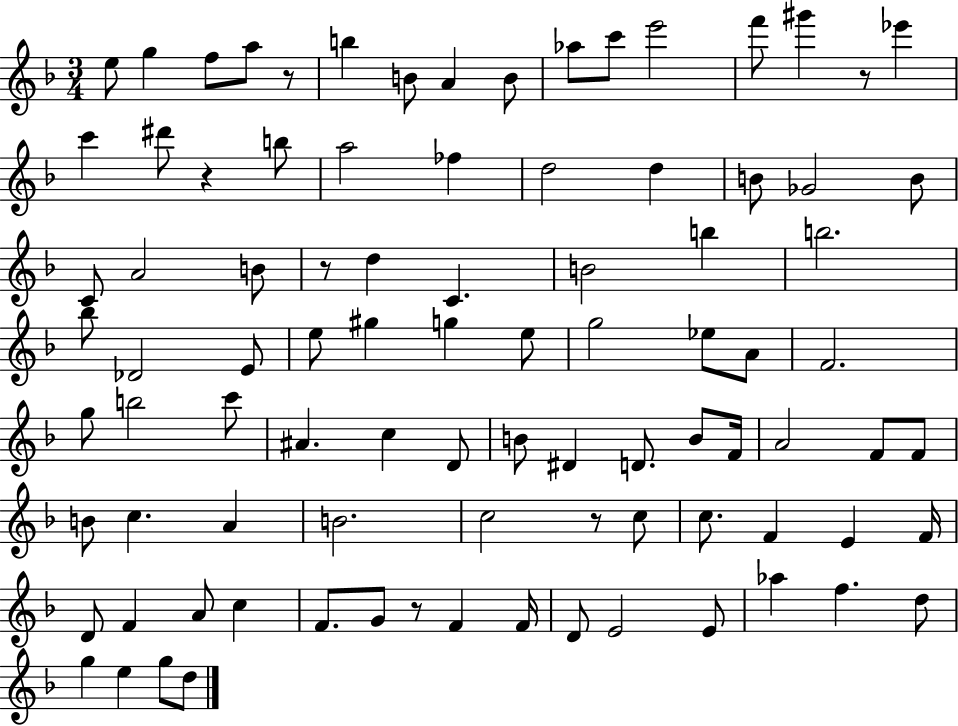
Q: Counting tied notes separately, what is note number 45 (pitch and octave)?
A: B5